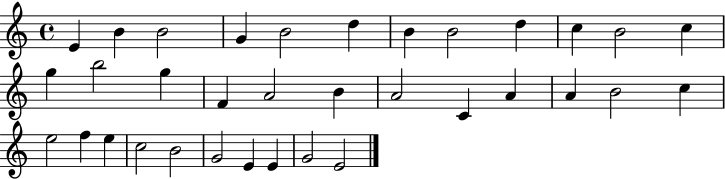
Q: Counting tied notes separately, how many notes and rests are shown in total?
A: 34